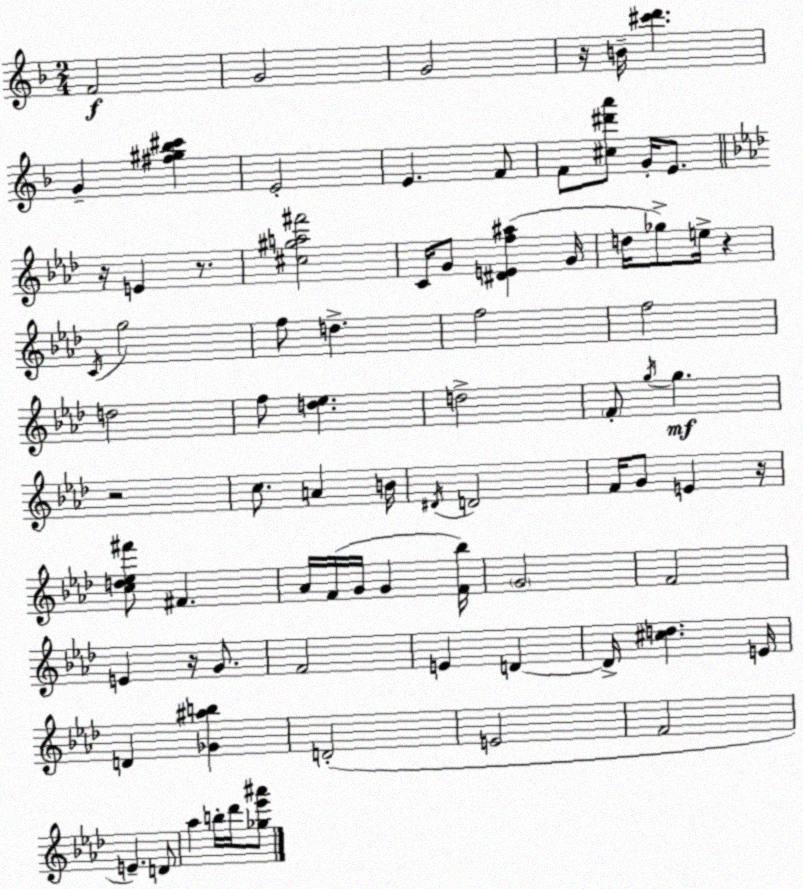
X:1
T:
M:2/4
L:1/8
K:Dm
!f!F4 | G4 | G4 | z/2 !tenuto!=B/2 [^c'd']3 |
!tenuto!G2 [^f^gb^c']2 | .E4 | E3 F | F [^c^d'a'] .G/2 E3/2 ||
K:Fm
z/2 =E2 z3/2 | [^c^g=a^f']4 | C/2 G ([^D=Ef^a]2 G/2 | =d/2 !accent!_g) !accent!=e/2 z2 |
{/C/2} g4 | f !accent!=d3 | f4 | f4 |
=d4 | f [=de]3 | !accent!=d4 | .F {/g/2} !mf!g3 |
z4 | c3/2 =A2 =B/2 | {/^D/2} =D4 | F/2 G =E2 z/2 |
[c=de^f'] ^F3 | A/2 (F/2 G/2 G2 [Fb]/2) | G4 | F4 |
=E2 z/2 G3/2 | F4 | =E2 =D2- | !accent!=D/2 [^c=d]3 =E/2 |
=D2 [_G^a=b]2 | (.=D4 | =E4 | F4 |
!tenuto!=E3) =D | a2 .=b/2 d'/2 [_ge'^a'] |]